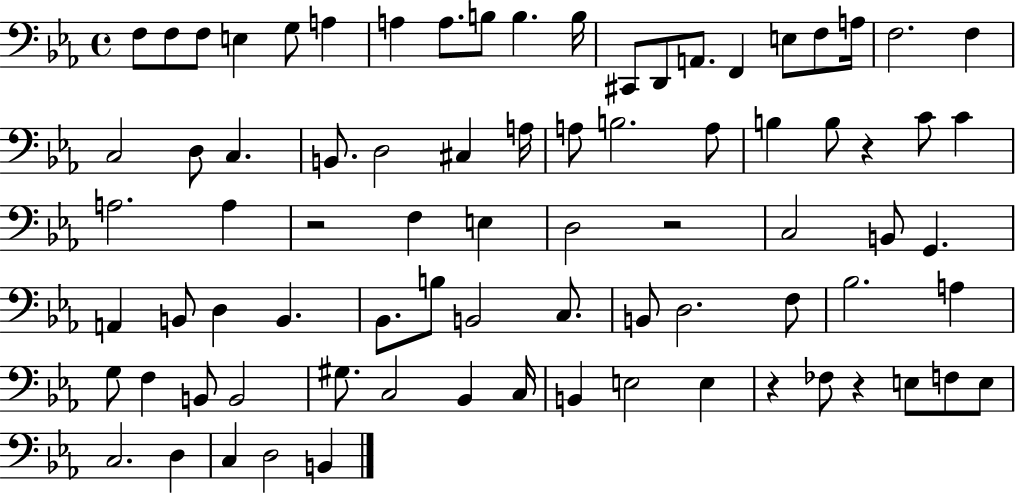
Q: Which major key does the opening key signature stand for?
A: Eb major